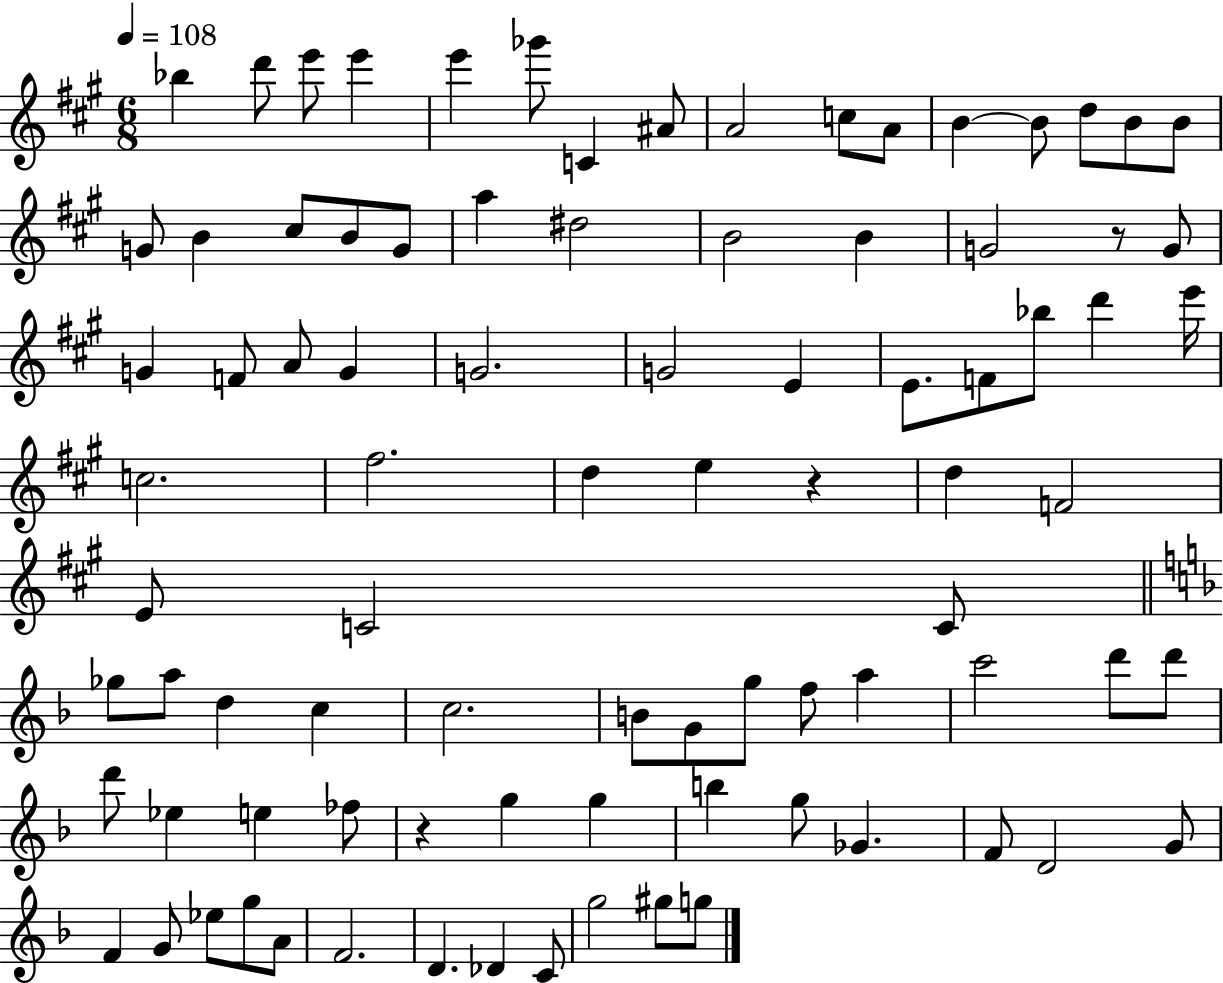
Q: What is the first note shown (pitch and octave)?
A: Bb5